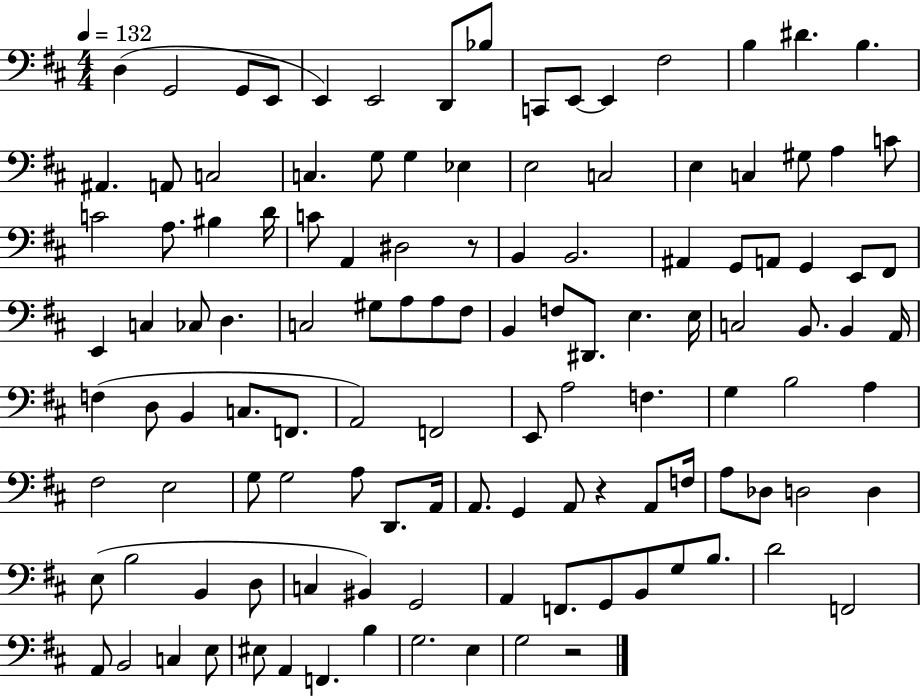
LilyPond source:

{
  \clef bass
  \numericTimeSignature
  \time 4/4
  \key d \major
  \tempo 4 = 132
  d4( g,2 g,8 e,8 | e,4) e,2 d,8 bes8 | c,8 e,8~ e,4 fis2 | b4 dis'4. b4. | \break ais,4. a,8 c2 | c4. g8 g4 ees4 | e2 c2 | e4 c4 gis8 a4 c'8 | \break c'2 a8. bis4 d'16 | c'8 a,4 dis2 r8 | b,4 b,2. | ais,4 g,8 a,8 g,4 e,8 fis,8 | \break e,4 c4 ces8 d4. | c2 gis8 a8 a8 fis8 | b,4 f8 dis,8. e4. e16 | c2 b,8. b,4 a,16 | \break f4( d8 b,4 c8. f,8. | a,2) f,2 | e,8 a2 f4. | g4 b2 a4 | \break fis2 e2 | g8 g2 a8 d,8. a,16 | a,8. g,4 a,8 r4 a,8 f16 | a8 des8 d2 d4 | \break e8( b2 b,4 d8 | c4 bis,4) g,2 | a,4 f,8. g,8 b,8 g8 b8. | d'2 f,2 | \break a,8 b,2 c4 e8 | eis8 a,4 f,4. b4 | g2. e4 | g2 r2 | \break \bar "|."
}